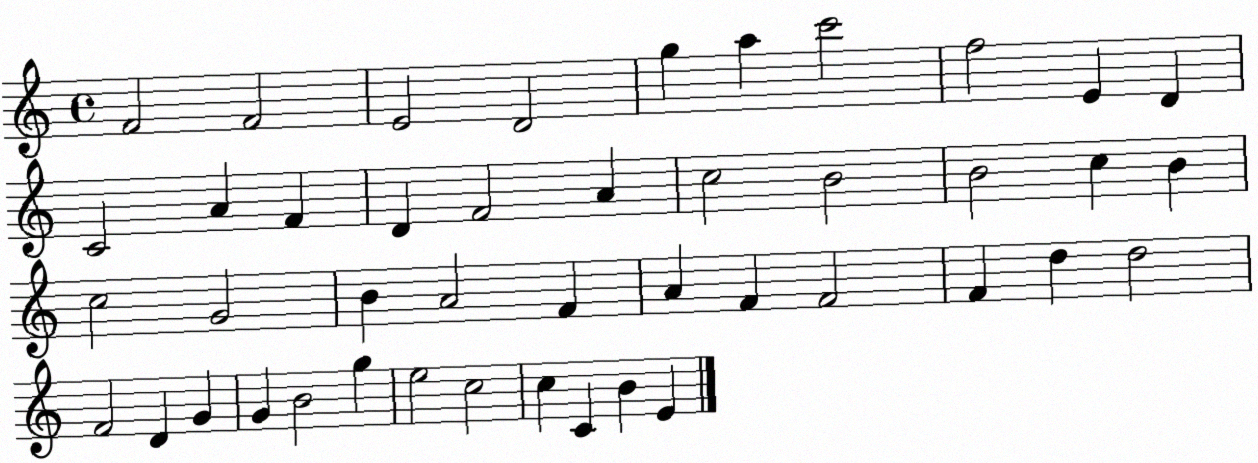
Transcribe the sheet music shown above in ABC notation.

X:1
T:
M:C
L:1/8
K:C
F4 F4 | E4 D4 | g2 a2 c'4 | f4 E2 D2 |
C4 A2 F2 | D2 F4 A2 | c4 B4 | B4 c2 B2 |
c4 G4 | B2 A4 F2 | A2 F2 F4 | F2 d2 d4 |
F4 D2 G2 | G2 B4 g2 | e4 c4 | c2 C2 B2 E2 |]